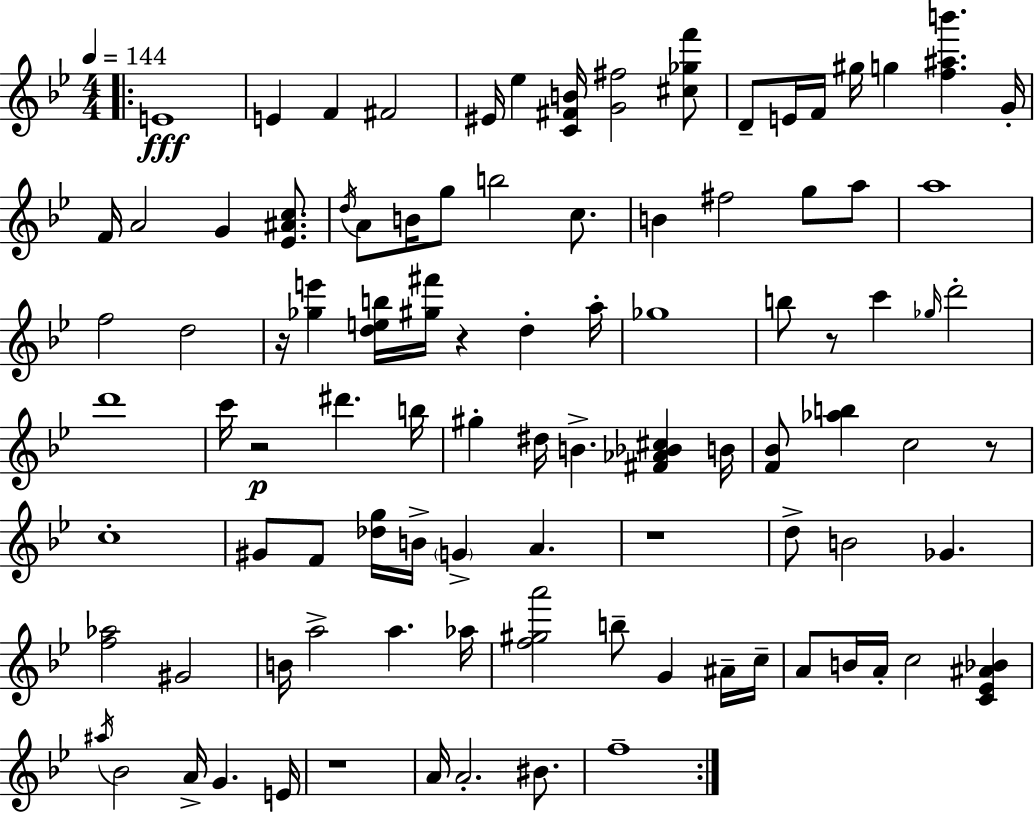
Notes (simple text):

E4/w E4/q F4/q F#4/h E#4/s Eb5/q [C4,F#4,B4]/s [G4,F#5]/h [C#5,Gb5,F6]/e D4/e E4/s F4/s G#5/s G5/q [F5,A#5,B6]/q. G4/s F4/s A4/h G4/q [Eb4,A#4,C5]/e. {D5/s} A4/e B4/s G5/e B5/h C5/e. B4/q F#5/h G5/e A5/e A5/w F5/h D5/h R/s [Gb5,E6]/q [D5,E5,B5]/s [G#5,F#6]/s R/q D5/q A5/s Gb5/w B5/e R/e C6/q {Gb5/s} D6/h D6/w C6/s R/h D#6/q. B5/s G#5/q D#5/s B4/q. [F#4,Ab4,Bb4,C#5]/q B4/s [F4,Bb4]/e [Ab5,B5]/q C5/h R/e C5/w G#4/e F4/e [Db5,G5]/s B4/s G4/q A4/q. R/w D5/e B4/h Gb4/q. [F5,Ab5]/h G#4/h B4/s A5/h A5/q. Ab5/s [F5,G#5,A6]/h B5/e G4/q A#4/s C5/s A4/e B4/s A4/s C5/h [C4,Eb4,A#4,Bb4]/q {A#5/s} Bb4/h A4/s G4/q. E4/s R/w A4/s A4/h. B#4/e. F5/w